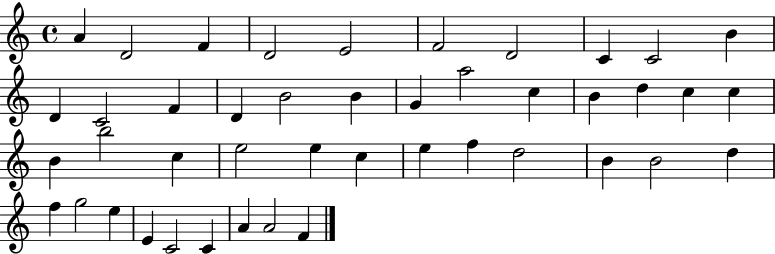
X:1
T:
M:C
L:1/8
K:C
A2 D4 F2 | D4 E4 | F4 D4 | C2 C4 B2 |
D2 C4 F2 | D2 B4 B2 | G2 a4 c2 | B2 d2 c2 c2 |
B2 b4 c2 | e4 e2 c2 | e2 f2 d4 | B2 B4 d2 |
f2 g4 e2 | E2 C4 C2 | A2 A4 F2 |]